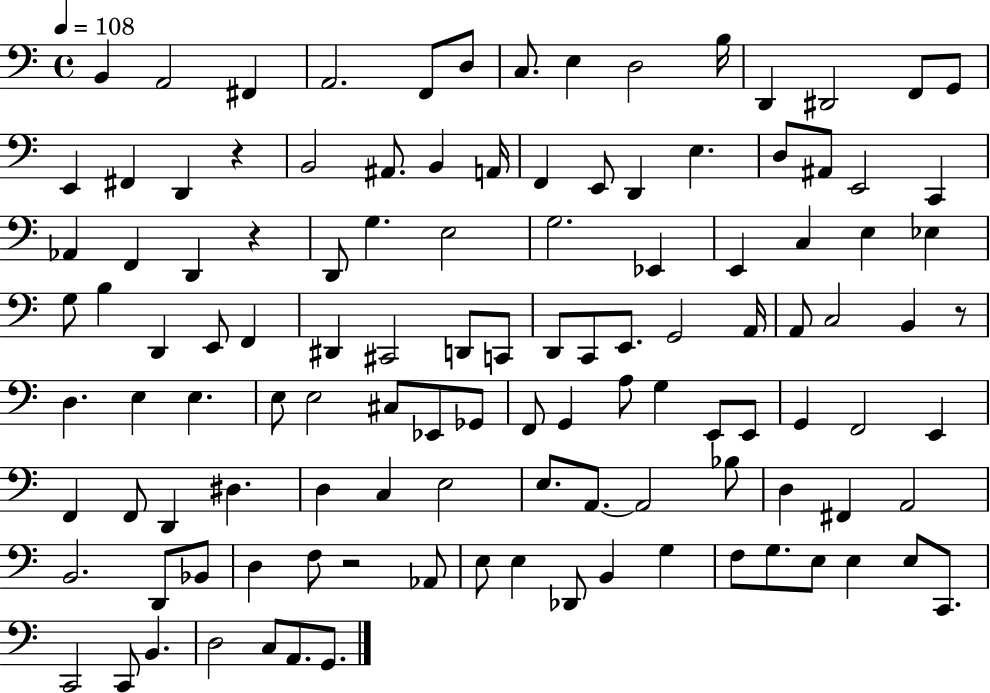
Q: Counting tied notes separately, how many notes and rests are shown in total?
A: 117